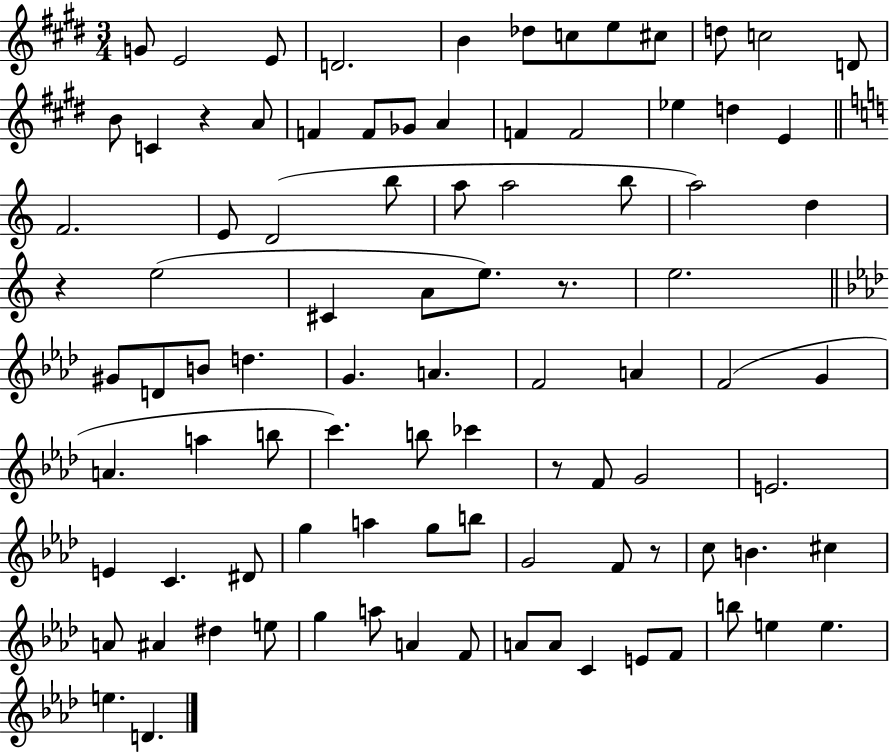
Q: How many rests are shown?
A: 5